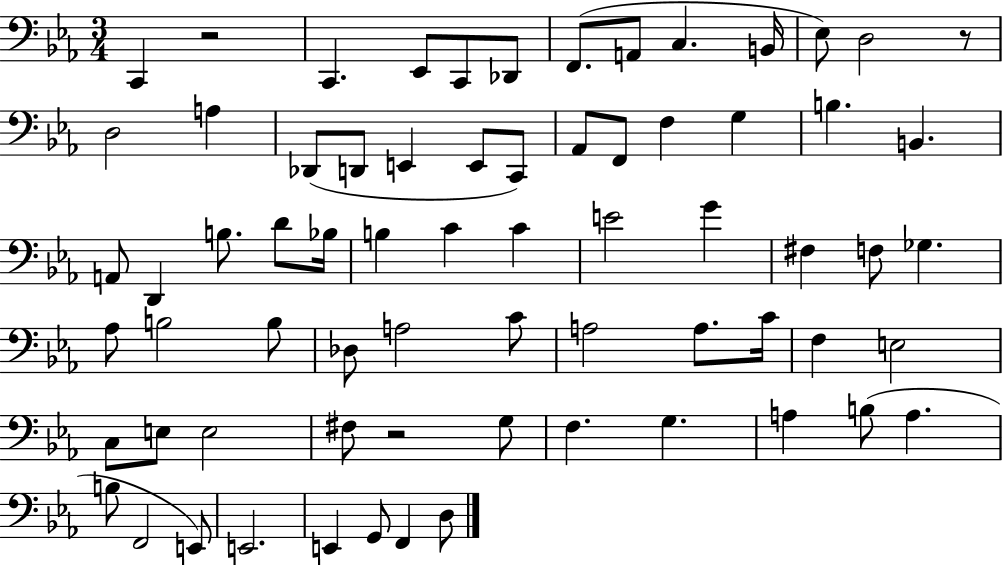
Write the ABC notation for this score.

X:1
T:
M:3/4
L:1/8
K:Eb clef=bass
C,,2 z4 | C,,3 E,, C,, _D,, | (F,,3/2 =A,, C,3 =B,,/2 | E,) D,4 z |
D,4 =A,2 | (_D,, =D,, =E,,2 =E,, C,,) | A,, F,, F,2 G,2 | =B,3 =B,,3 |
=A,, D,,2 =B,3/2 D _B,/2 | =B,2 C2 C2 | =E4 G2 | ^F,2 =F, _G,3 |
A, =B,4 =B, | _D, =A,4 C | =A,4 =A,3/2 C/2 | F,2 =E,4 |
C, =E, =E,4 | ^F, z4 G, | F,3 G,3 | =A,2 (=B, =A,3 |
=B, F,,4 =E,,) | =E,,6 | =E,,2 G,, F,,2 D, |]